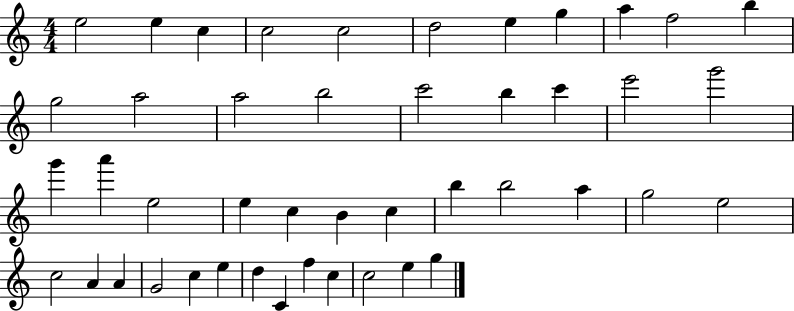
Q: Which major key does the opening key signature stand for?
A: C major